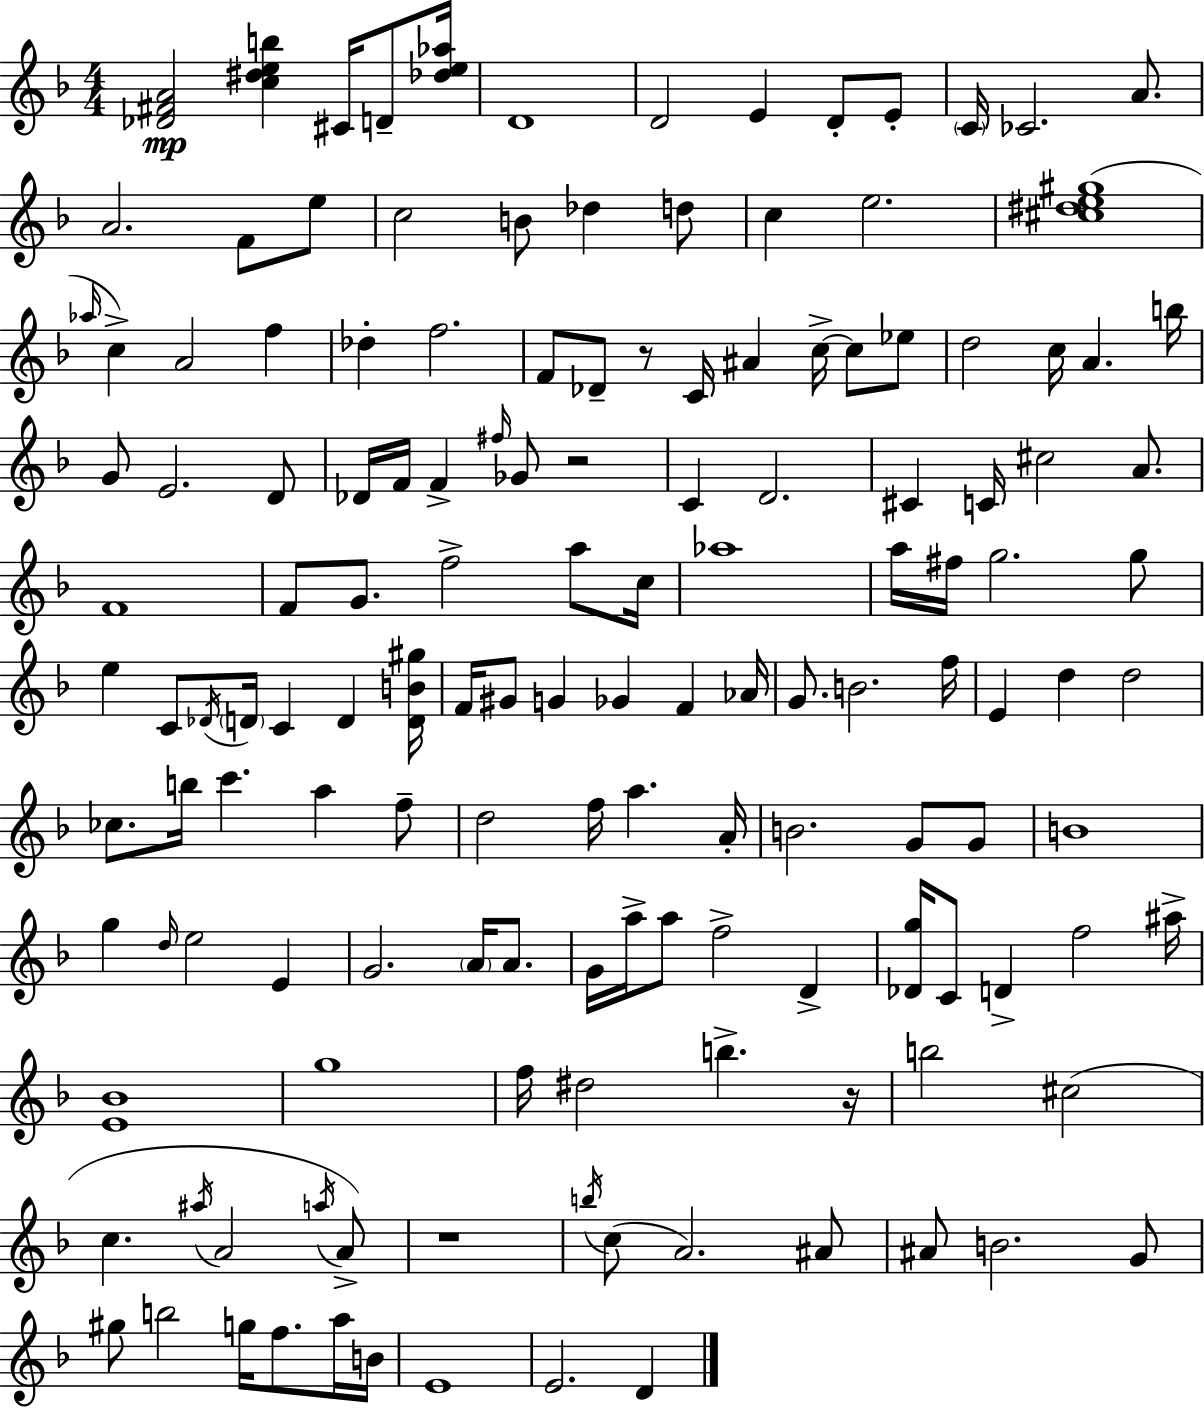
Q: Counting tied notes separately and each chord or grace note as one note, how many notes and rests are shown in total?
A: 146